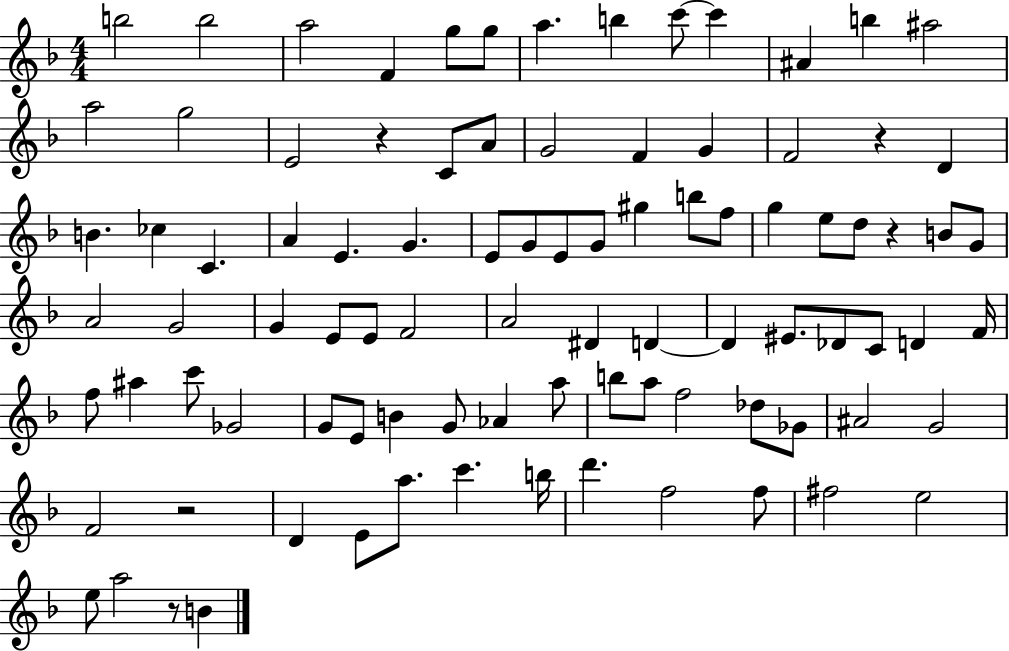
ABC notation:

X:1
T:
M:4/4
L:1/8
K:F
=b4 =b4 | a4 F2 g g | a3 =b2 c'- c'2 | ^A2 =b2 ^a4 |
a4 g4 | E4 z2 C A | G4 F2 G2 | F4 z2 D2 |
=B3 _c2 =C3 | A2 E3 G3 | E G E G ^g2 =b f | g2 e d z2 =B G |
A4 G4 | G2 E E F4 | A4 ^D2 =D2- | D2 ^E3/2 _D C =D2 F/2 |
f ^a2 c' _G4 | G E =B2 G _A2 =a | =b a f4 _d _G | ^A4 G4 |
F4 z4 | D2 E a3/2 c'3 =b/2 | d'3 f4 f | ^f4 e4 |
e a4 z =B2 |]